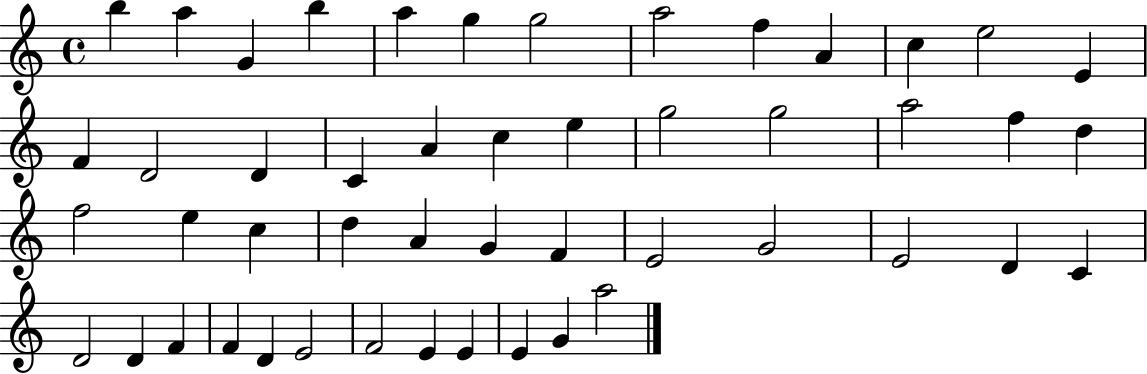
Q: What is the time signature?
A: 4/4